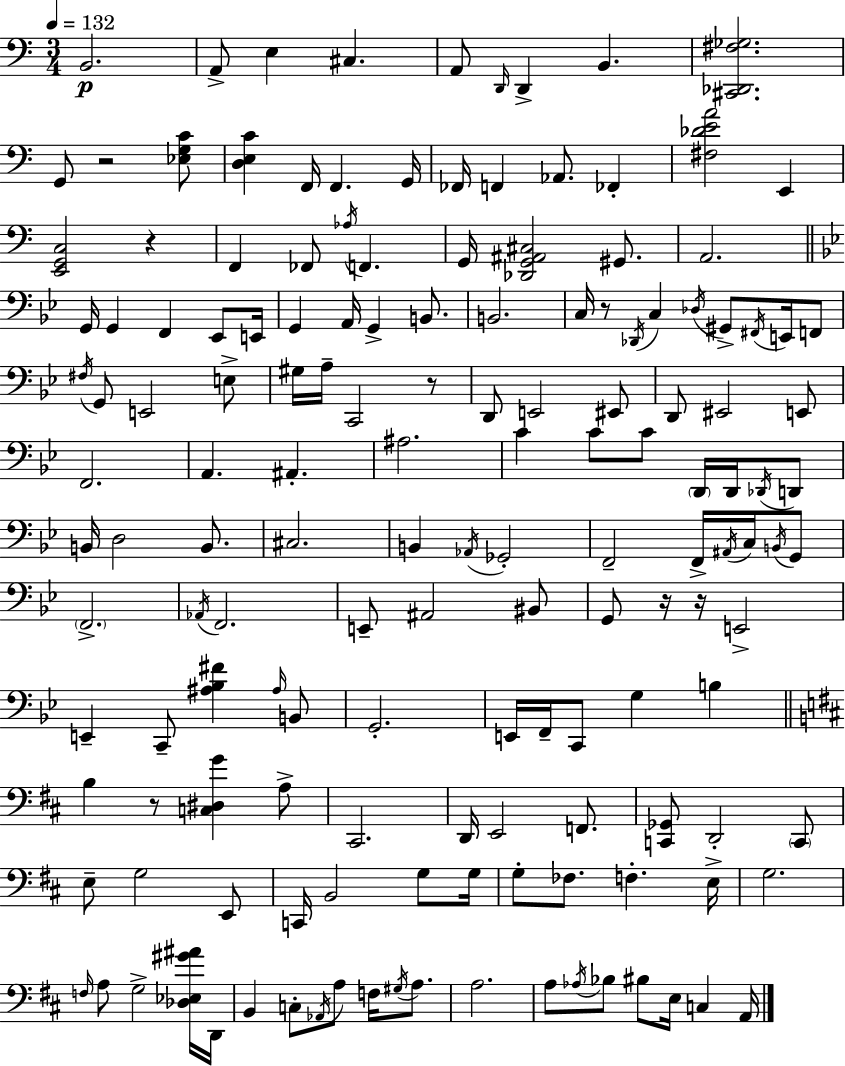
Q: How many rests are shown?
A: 7